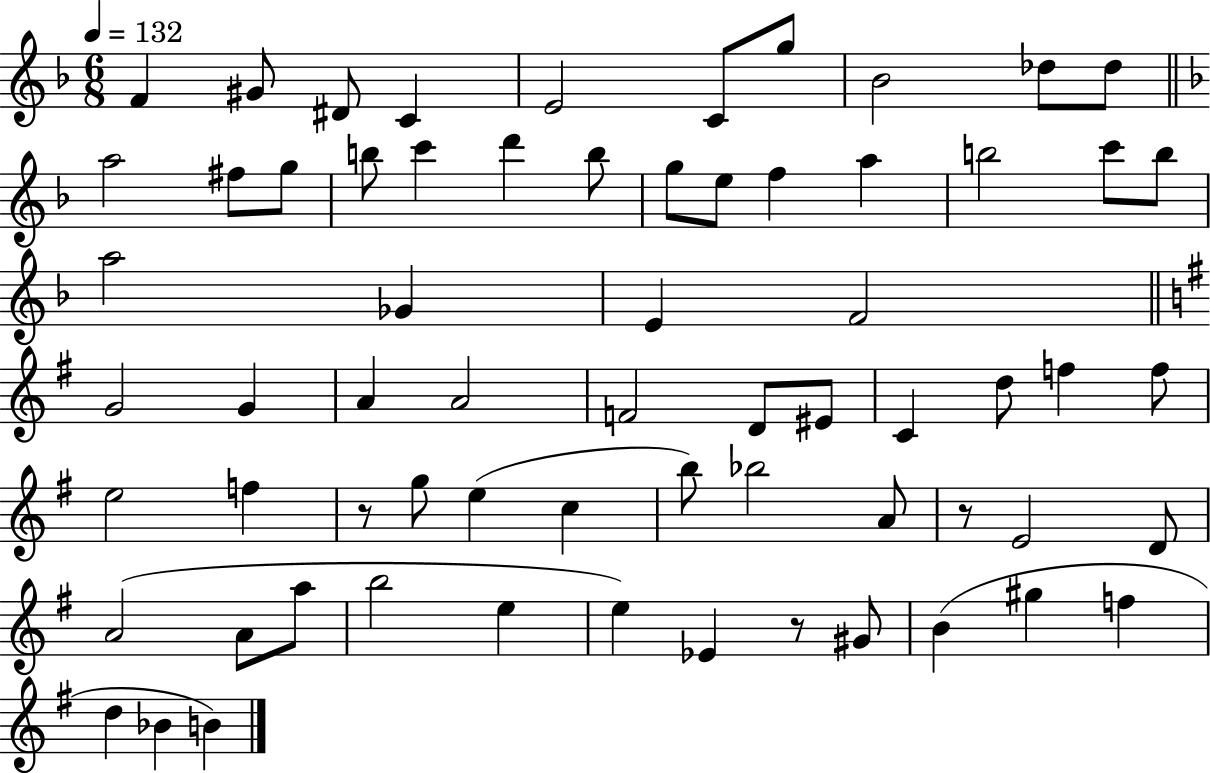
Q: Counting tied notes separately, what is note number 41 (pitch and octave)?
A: F5